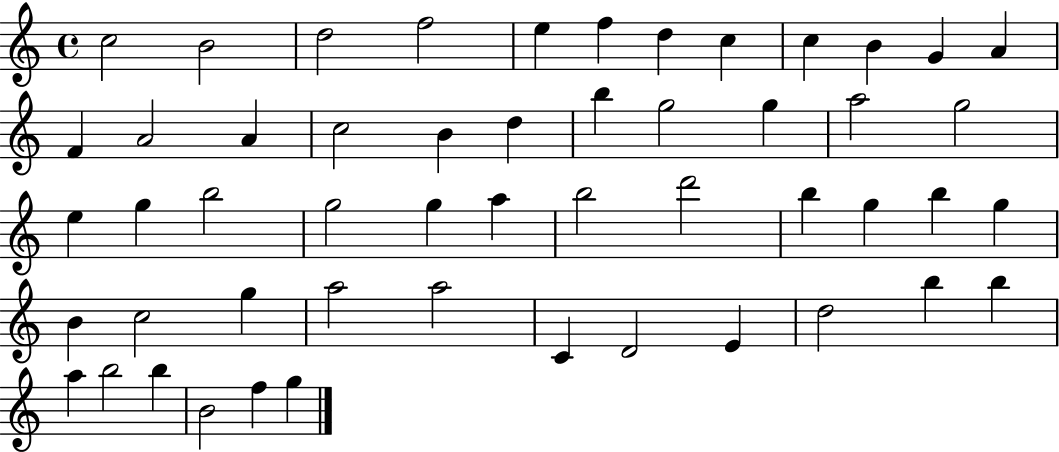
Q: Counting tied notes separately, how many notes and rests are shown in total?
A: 52